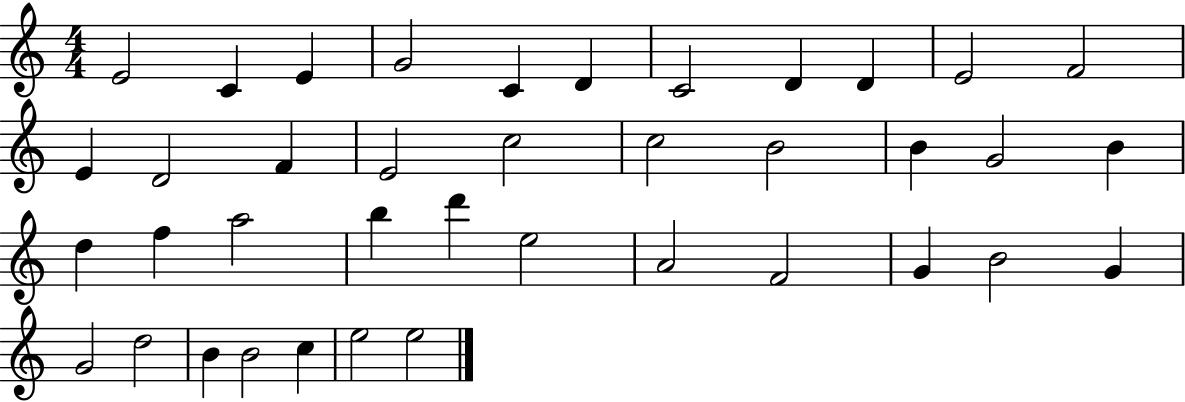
{
  \clef treble
  \numericTimeSignature
  \time 4/4
  \key c \major
  e'2 c'4 e'4 | g'2 c'4 d'4 | c'2 d'4 d'4 | e'2 f'2 | \break e'4 d'2 f'4 | e'2 c''2 | c''2 b'2 | b'4 g'2 b'4 | \break d''4 f''4 a''2 | b''4 d'''4 e''2 | a'2 f'2 | g'4 b'2 g'4 | \break g'2 d''2 | b'4 b'2 c''4 | e''2 e''2 | \bar "|."
}